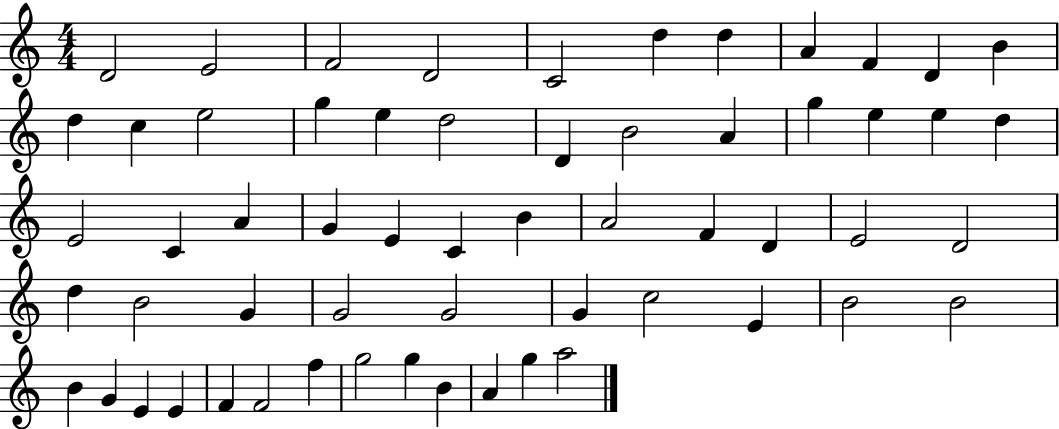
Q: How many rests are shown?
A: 0